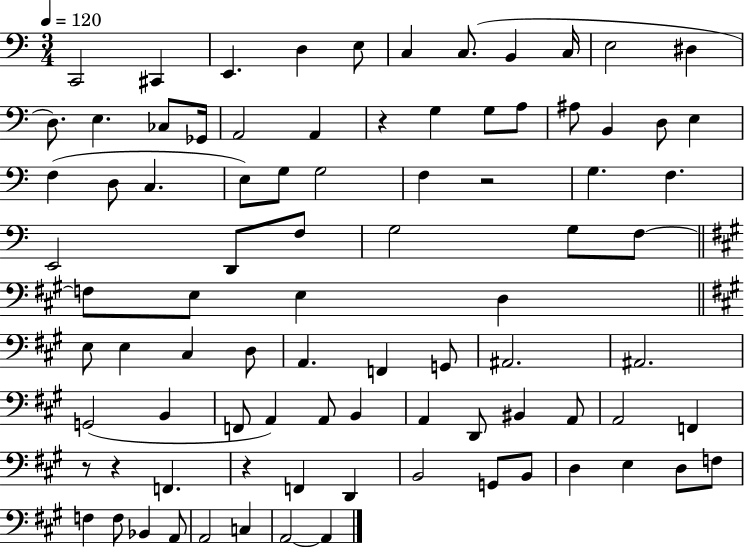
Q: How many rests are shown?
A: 5